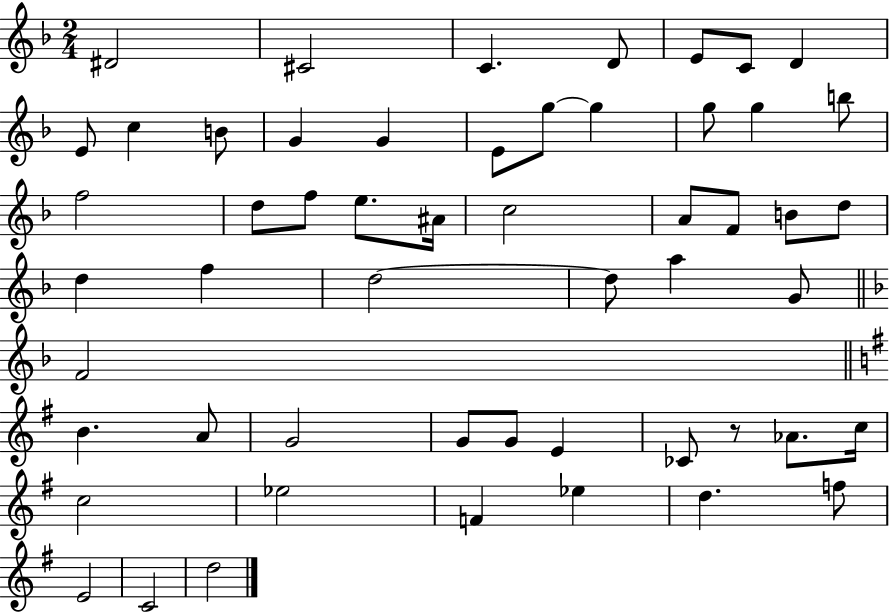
X:1
T:
M:2/4
L:1/8
K:F
^D4 | ^C4 | C3 D | E C D2 |
E c2 =B | G2 G2 | E g- g2 | g g2 =b |
f4 | d f e3/2 ^A/2 | c4 | A F =B d |
d2 f2 | d4- | d a2 G ||
K:Dm
F4 ||
K:G
B3 A | G4 | G G E2 | _C z _A3/2 =c/2 |
c4 | _e4 | =F2 _e2 | d3 =f |
E4 | C4 | d4 |]